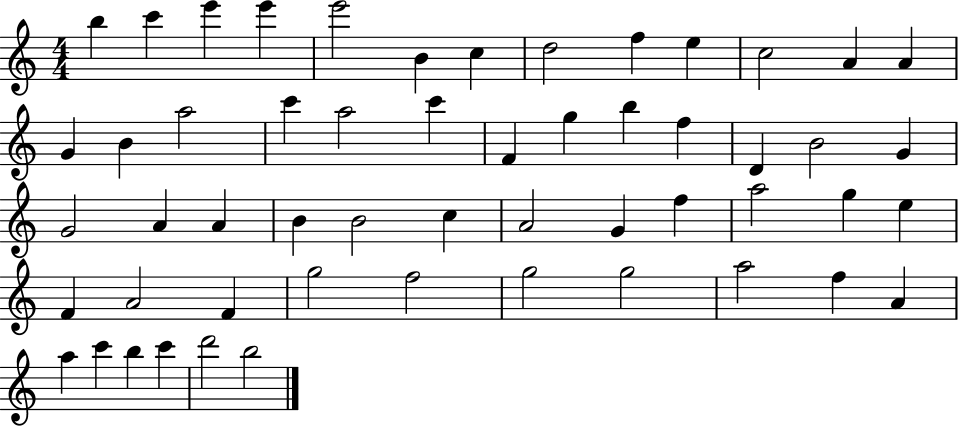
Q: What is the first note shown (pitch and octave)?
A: B5